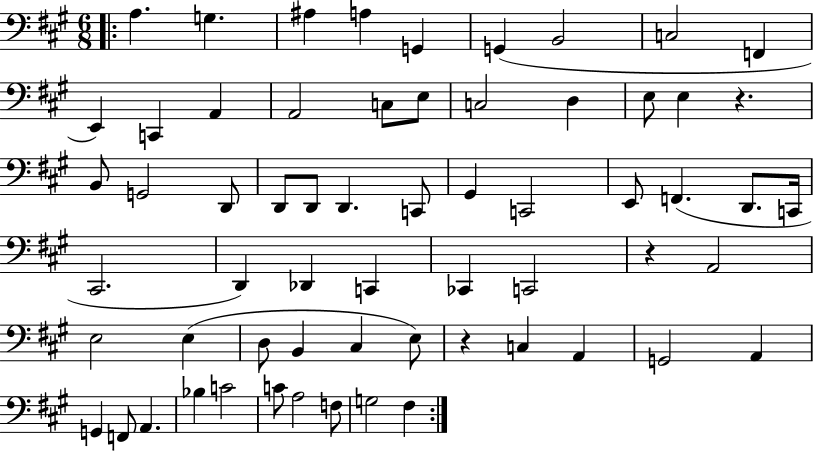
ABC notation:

X:1
T:
M:6/8
L:1/8
K:A clef=bass
|: A,3 =G,3 | ^A,2 =A,2 =G,,2 | (=G,,2 B,,4 | =C,4 =F,,2 |
E,,2) =C,,2 A,,2 | A,,4 =C, E, | =C,4 D,2 | E, E,2 z3 |
B,, =G,,4 D,, | D,, D,, D,,3 =C,, | G,,2 =C,,4 | E,, (=F,,3 D,,3/2 =C,,/2 |
C,,6 | D,,2) _D,,2 =C,,2 | _C,,2 =C,,4 | z2 A,,4 |
E,4 (E,2 | D, B,,2 C,2 E,) | z2 =C,2 A,,2 | =G,,4 A,,2 |
=G,,2 =F,, A,,3 | _B,2 =C4 | =C A,4 =F, | =G,4 F,2 :|